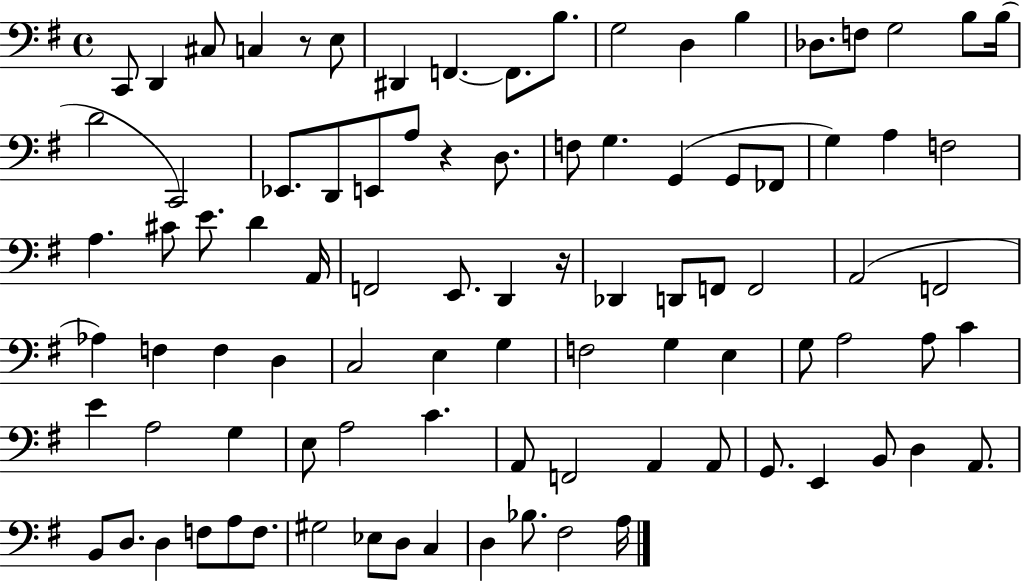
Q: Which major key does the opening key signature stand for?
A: G major